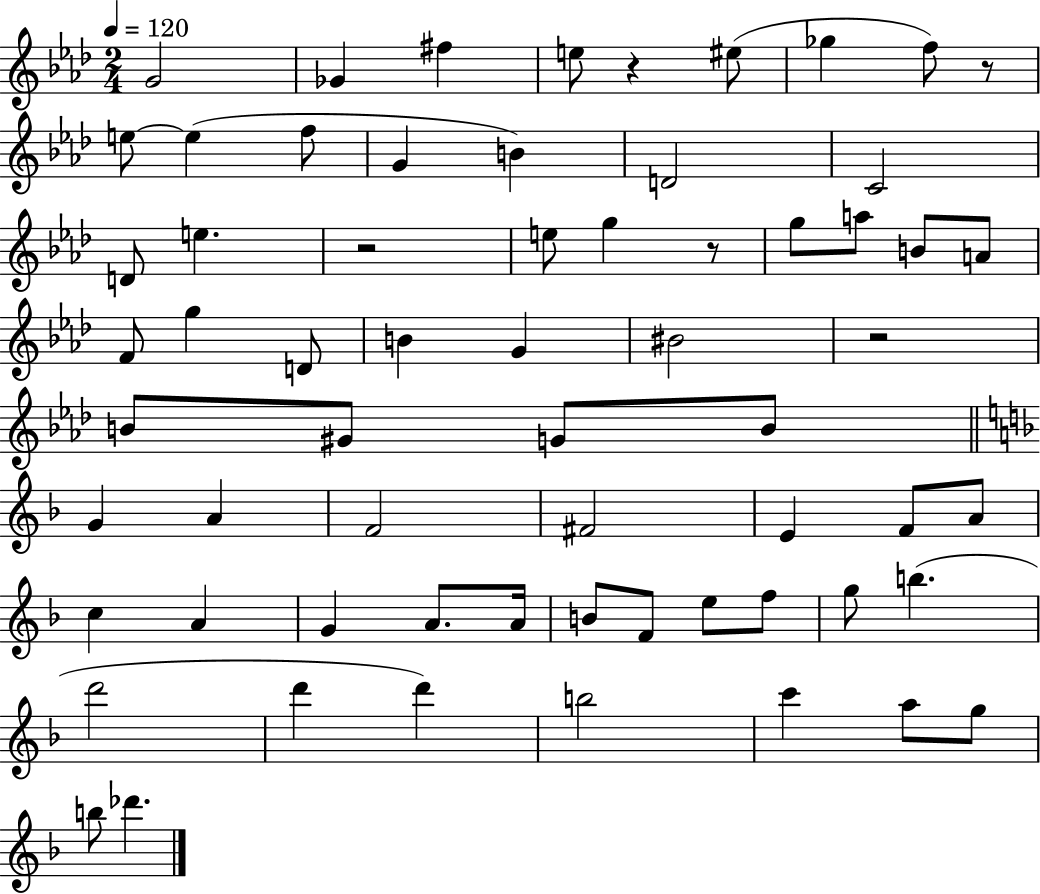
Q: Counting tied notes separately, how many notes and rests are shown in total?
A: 64